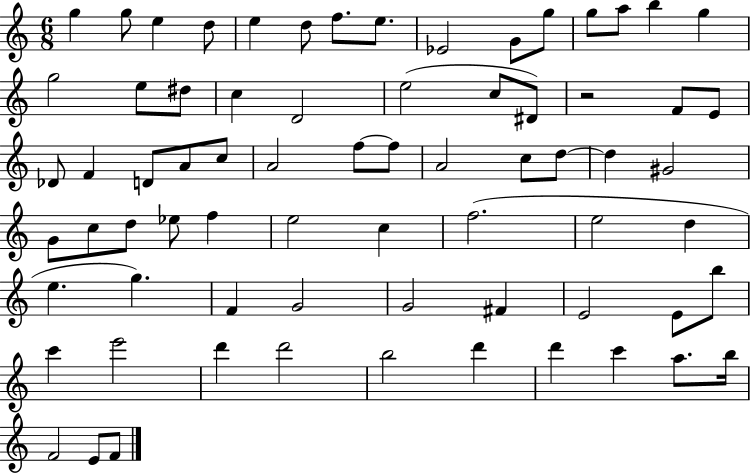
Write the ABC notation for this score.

X:1
T:
M:6/8
L:1/8
K:C
g2 g e2 d | e2 d f3/2 e3/2 | _E4 G g | g a b2 g2 |
g4 e ^d | c2 D4 | (e4 c ^D) | z4 F E |
_D F2 =D A c | A4 f- f | A4 c d- | d2 ^G4 |
G c d _e f2 | e4 c2 | (f6 | e4 d2 |
e3 g3) | F2 G4 | G4 ^F2 | E4 E b |
c'2 e'4 | d'2 d'4 | b4 d'2 | d'2 c'2 a3/2 b/2 |
F4 E F |]